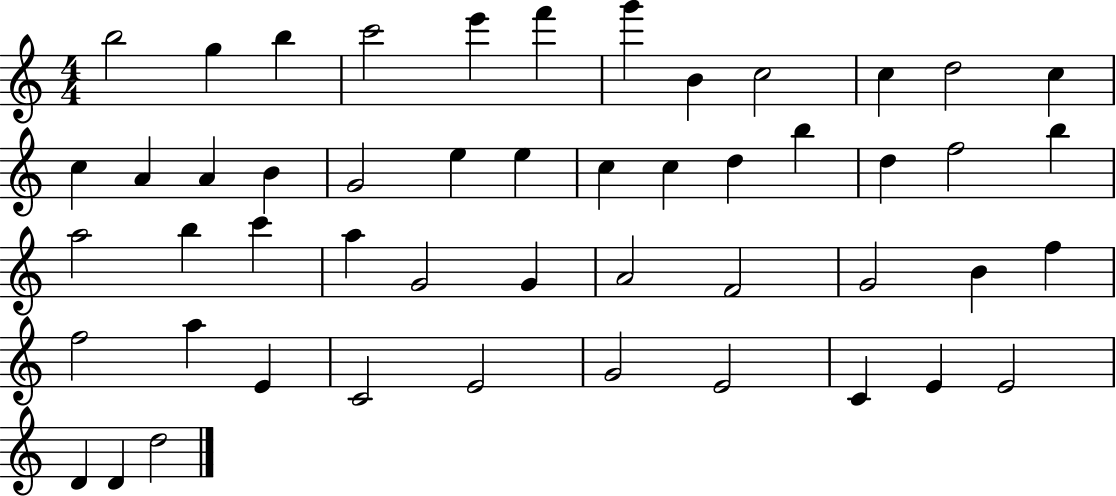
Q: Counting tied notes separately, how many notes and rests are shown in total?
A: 50